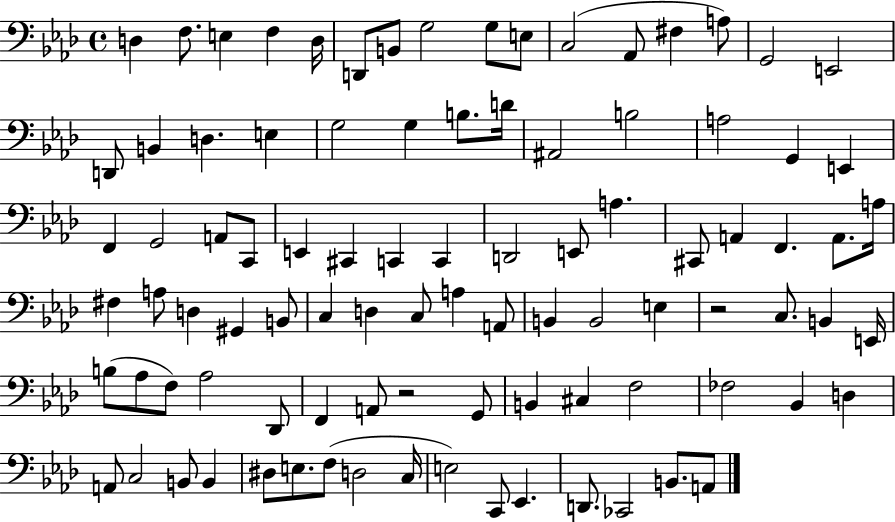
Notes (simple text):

D3/q F3/e. E3/q F3/q D3/s D2/e B2/e G3/h G3/e E3/e C3/h Ab2/e F#3/q A3/e G2/h E2/h D2/e B2/q D3/q. E3/q G3/h G3/q B3/e. D4/s A#2/h B3/h A3/h G2/q E2/q F2/q G2/h A2/e C2/e E2/q C#2/q C2/q C2/q D2/h E2/e A3/q. C#2/e A2/q F2/q. A2/e. A3/s F#3/q A3/e D3/q G#2/q B2/e C3/q D3/q C3/e A3/q A2/e B2/q B2/h E3/q R/h C3/e. B2/q E2/s B3/e Ab3/e F3/e Ab3/h Db2/e F2/q A2/e R/h G2/e B2/q C#3/q F3/h Fb3/h Bb2/q D3/q A2/e C3/h B2/e B2/q D#3/e E3/e. F3/e D3/h C3/s E3/h C2/e Eb2/q. D2/e. Cb2/h B2/e. A2/e